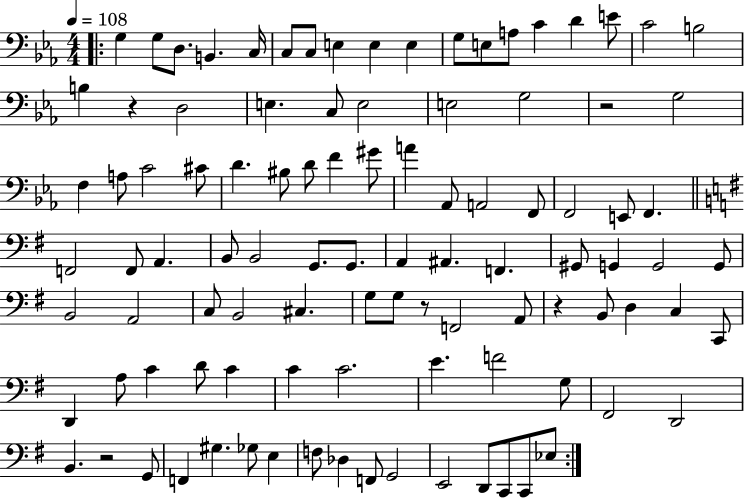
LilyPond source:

{
  \clef bass
  \numericTimeSignature
  \time 4/4
  \key ees \major
  \tempo 4 = 108
  \repeat volta 2 { \bar ".|:" g4 g8 d8. b,4. c16 | c8 c8 e4 e4 e4 | g8 e8 a8 c'4 d'4 e'8 | c'2 b2 | \break b4 r4 d2 | e4. c8 e2 | e2 g2 | r2 g2 | \break f4 a8 c'2 cis'8 | d'4. bis8 d'8 f'4 gis'8 | a'4 aes,8 a,2 f,8 | f,2 e,8 f,4. | \break \bar "||" \break \key e \minor f,2 f,8 a,4. | b,8 b,2 g,8. g,8. | a,4 ais,4. f,4. | gis,8 g,4 g,2 g,8 | \break b,2 a,2 | c8 b,2 cis4. | g8 g8 r8 f,2 a,8 | r4 b,8 d4 c4 c,8 | \break d,4 a8 c'4 d'8 c'4 | c'4 c'2. | e'4. f'2 g8 | fis,2 d,2 | \break b,4. r2 g,8 | f,4 gis4. ges8 e4 | f8 des4 f,8 g,2 | e,2 d,8 c,8 c,8 ees8 | \break }
}